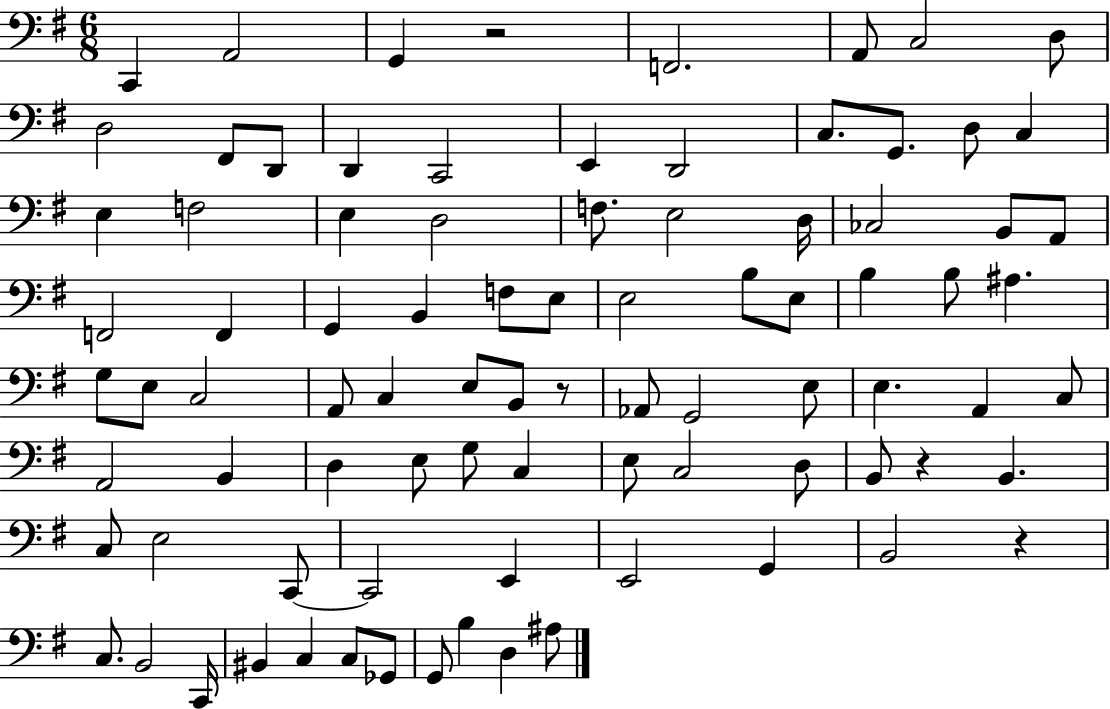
C2/q A2/h G2/q R/h F2/h. A2/e C3/h D3/e D3/h F#2/e D2/e D2/q C2/h E2/q D2/h C3/e. G2/e. D3/e C3/q E3/q F3/h E3/q D3/h F3/e. E3/h D3/s Cb3/h B2/e A2/e F2/h F2/q G2/q B2/q F3/e E3/e E3/h B3/e E3/e B3/q B3/e A#3/q. G3/e E3/e C3/h A2/e C3/q E3/e B2/e R/e Ab2/e G2/h E3/e E3/q. A2/q C3/e A2/h B2/q D3/q E3/e G3/e C3/q E3/e C3/h D3/e B2/e R/q B2/q. C3/e E3/h C2/e C2/h E2/q E2/h G2/q B2/h R/q C3/e. B2/h C2/s B#2/q C3/q C3/e Gb2/e G2/e B3/q D3/q A#3/e